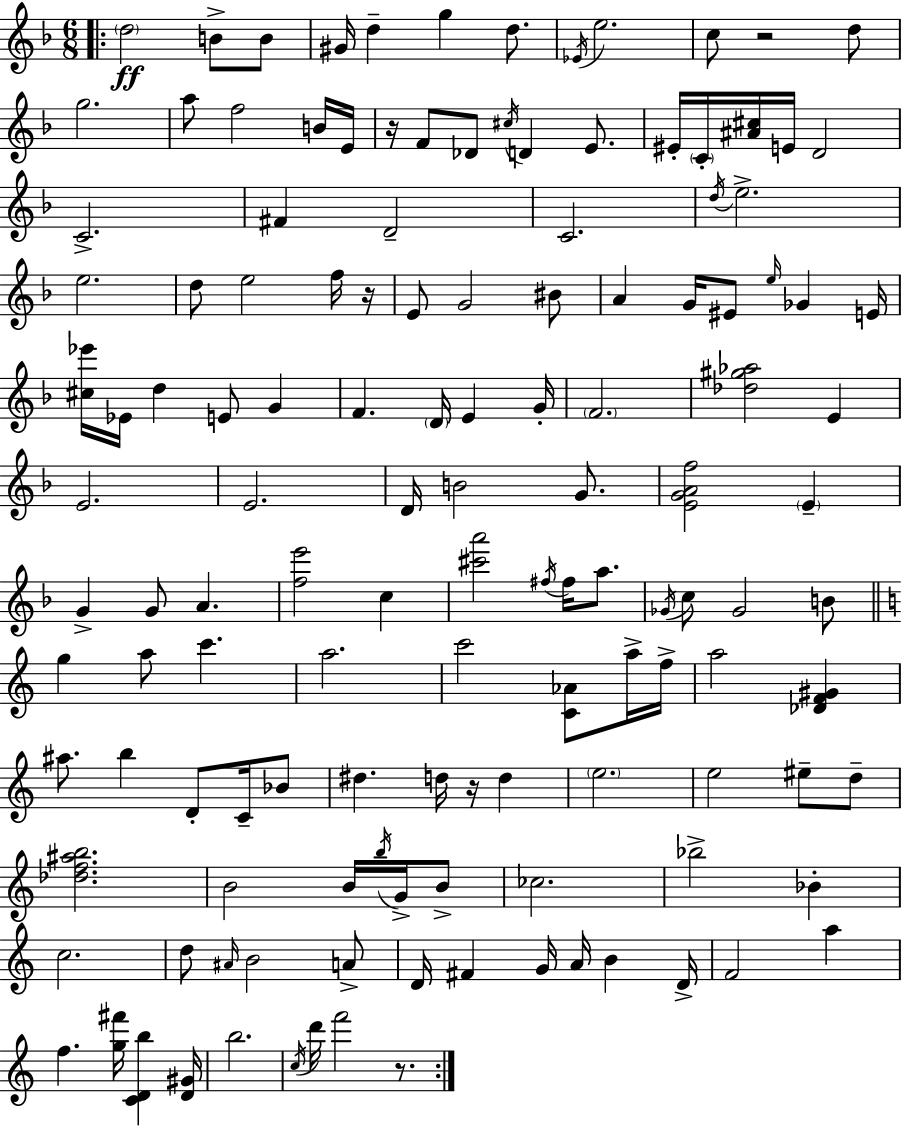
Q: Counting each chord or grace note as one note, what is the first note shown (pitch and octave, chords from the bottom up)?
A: D5